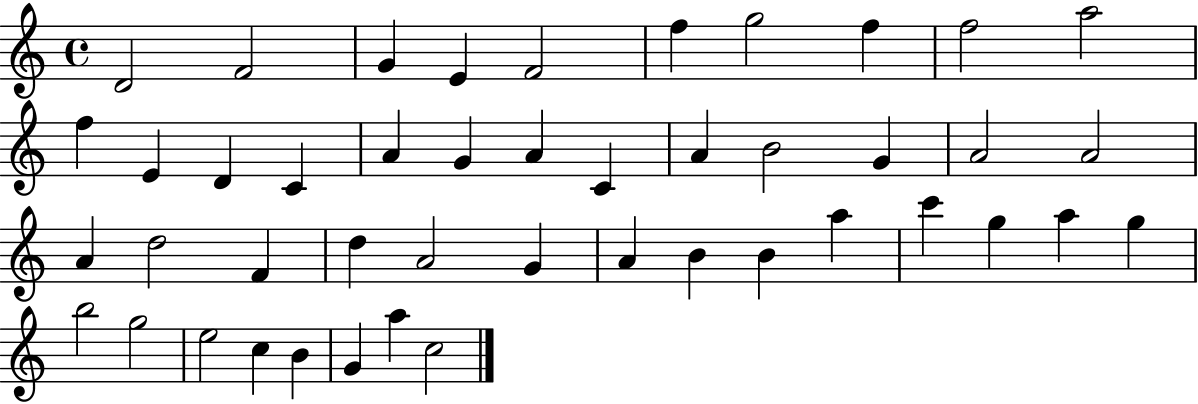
D4/h F4/h G4/q E4/q F4/h F5/q G5/h F5/q F5/h A5/h F5/q E4/q D4/q C4/q A4/q G4/q A4/q C4/q A4/q B4/h G4/q A4/h A4/h A4/q D5/h F4/q D5/q A4/h G4/q A4/q B4/q B4/q A5/q C6/q G5/q A5/q G5/q B5/h G5/h E5/h C5/q B4/q G4/q A5/q C5/h